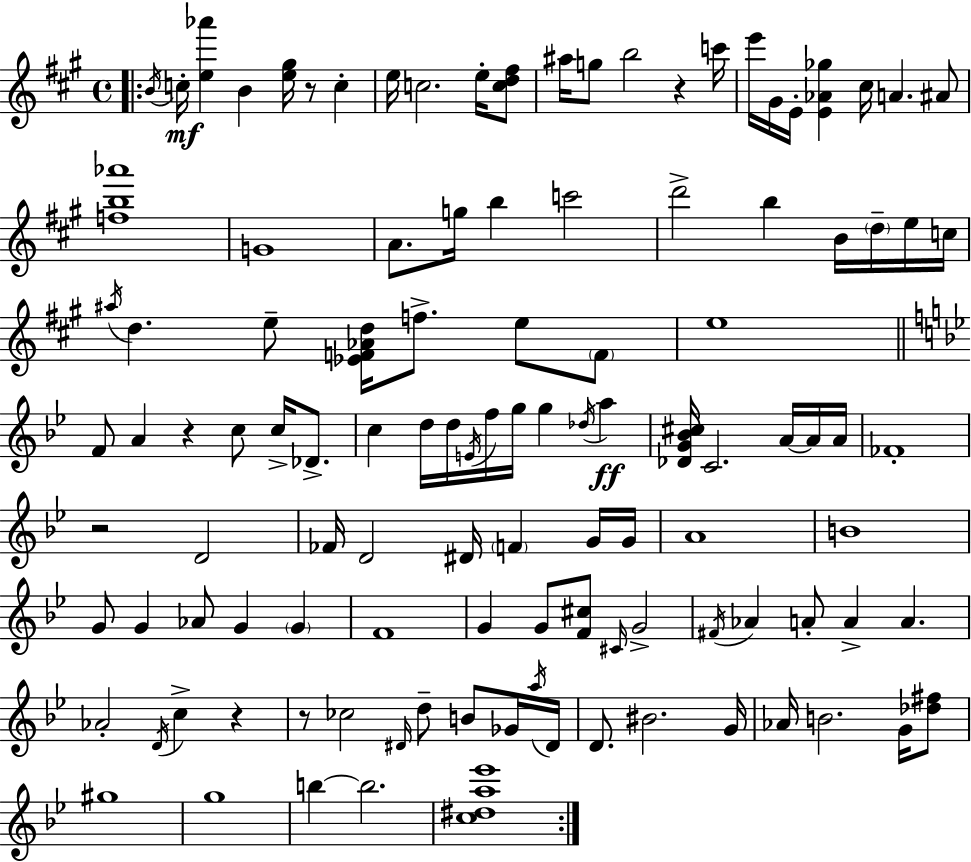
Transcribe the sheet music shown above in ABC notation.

X:1
T:
M:C
L:1/8
K:A
|: {/B/2} !mf!.=c/2 [e_a']2 B2 [eg]/2 z .=c2 | e/2 =c6 .e/2 [=cdf] | ^a/2 =g b4 z2 =c'/2 | e'/2 G/2 .E/2 [E_A_g]2 c/2 =A3 ^A |
[=fb_a']8 | =G8 | A3/2 =g/2 b2 =c'4 | !accent!d'4 b2 B/2 !tenuto!d/2 e/2 =c/2 |
{/^a/2} d3 !tenuto!e [_E=F_Ad]/2 !accent!=f3/2 =e =F | e8 ||
K:Gm
F A2 z2 c !accent!c/2 !accent!_D3/2 | c2 d/2 d/2 {/=E/2} f/2 g/2 g2 {/_d/2} !ff!a2 | [_DGB^c]/2 =C6 A/2- A/2 A/2 | ._F8 |
z4 D4 | _F/2 D4 ^D/2 =F2 G/2 G/2 | A8 | =B8 |
G G2 _A G2 G2 | F8 | G2 G [F^c] {^C/2} !accent!G4 | {/^F/2} _A2 .=A !accent!=A2 =A3 |
._A4 {/D/2} !accent!c2 z2 | z _c4 {^D/2} !tenuto!=d =B _G/2 {/a/2} ^D/2 | D3/2 ^B6 G/2 | _A/2 =B6 G/2 [_d^f] |
^g8 | g8 | =b2- =b6 | [c^dae']8 :|